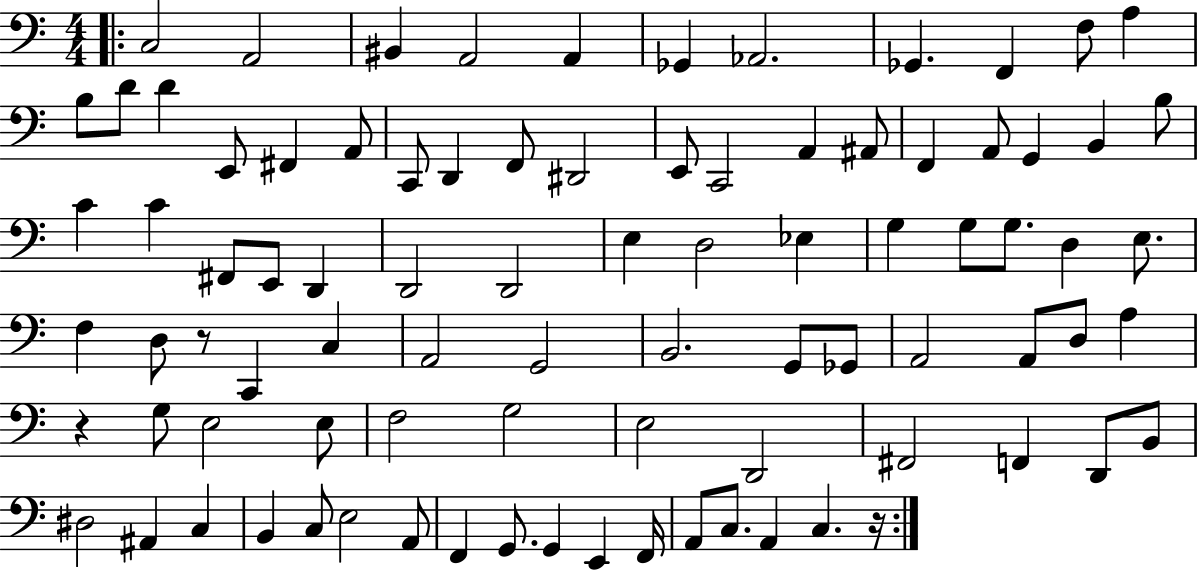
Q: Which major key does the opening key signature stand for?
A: C major